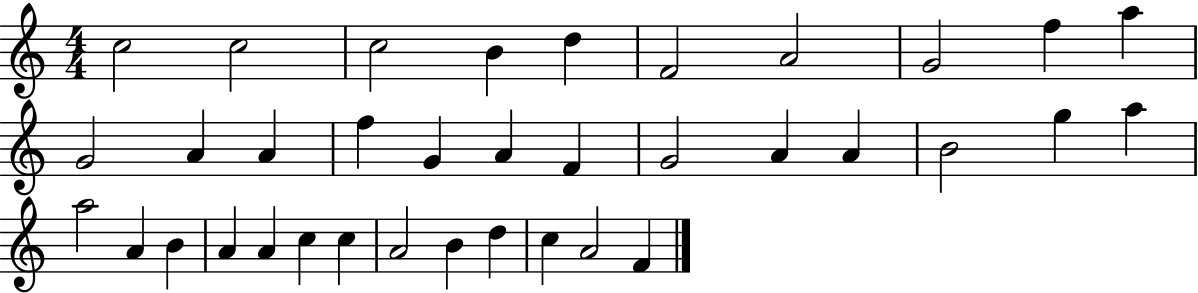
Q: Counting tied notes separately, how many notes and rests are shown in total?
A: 36